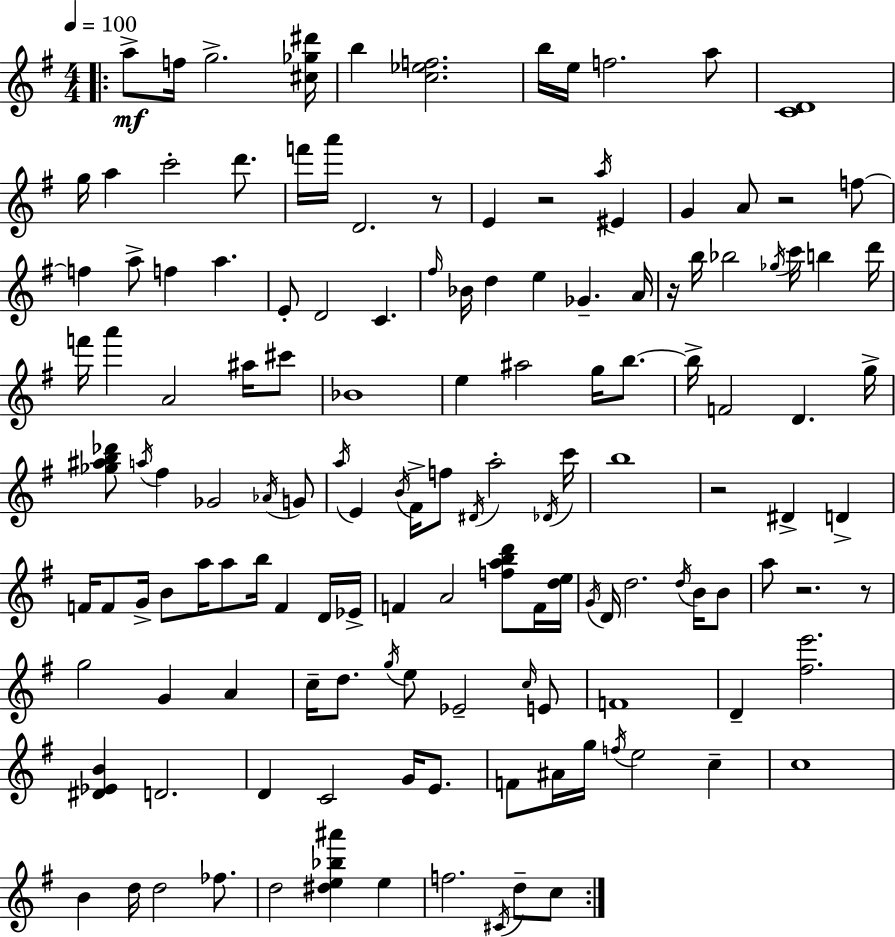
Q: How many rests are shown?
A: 7